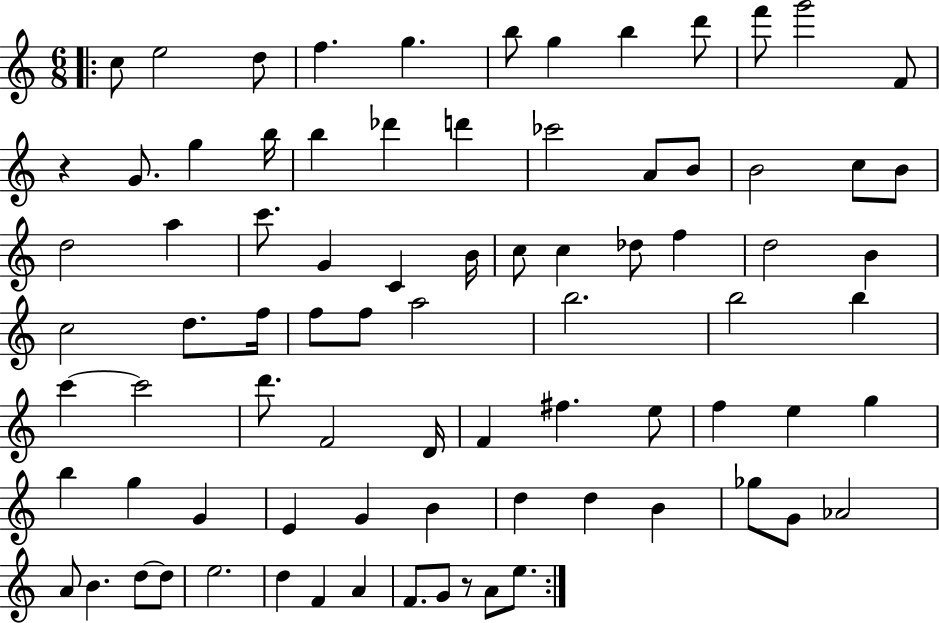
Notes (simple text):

C5/e E5/h D5/e F5/q. G5/q. B5/e G5/q B5/q D6/e F6/e G6/h F4/e R/q G4/e. G5/q B5/s B5/q Db6/q D6/q Cb6/h A4/e B4/e B4/h C5/e B4/e D5/h A5/q C6/e. G4/q C4/q B4/s C5/e C5/q Db5/e F5/q D5/h B4/q C5/h D5/e. F5/s F5/e F5/e A5/h B5/h. B5/h B5/q C6/q C6/h D6/e. F4/h D4/s F4/q F#5/q. E5/e F5/q E5/q G5/q B5/q G5/q G4/q E4/q G4/q B4/q D5/q D5/q B4/q Gb5/e G4/e Ab4/h A4/e B4/q. D5/e D5/e E5/h. D5/q F4/q A4/q F4/e. G4/e R/e A4/e E5/e.